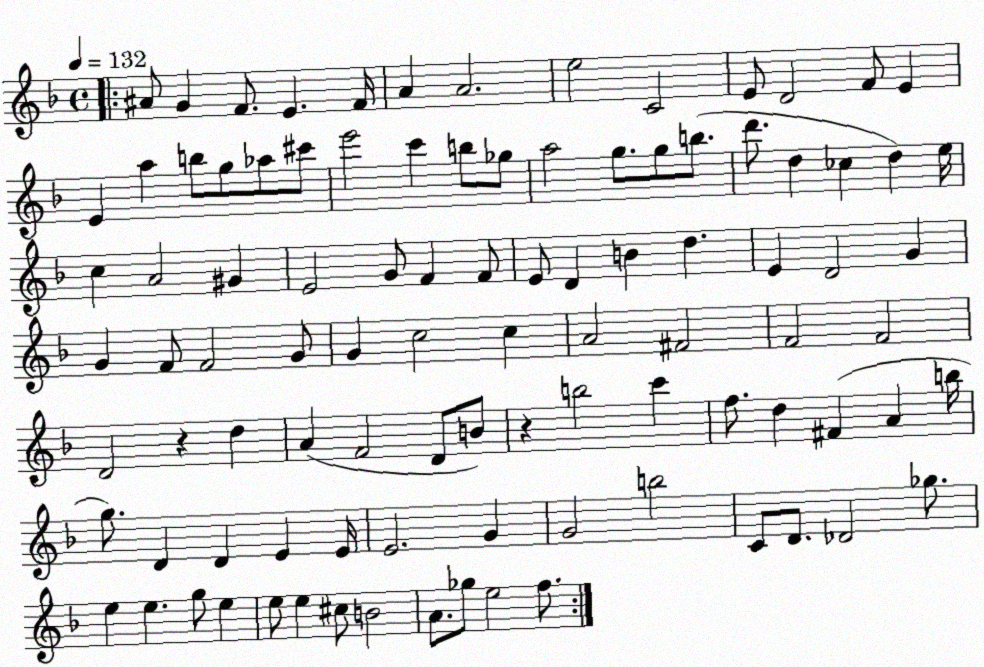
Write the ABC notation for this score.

X:1
T:
M:C
L:1/8
Q:1/4=132
K:F
|: ^A G2 F3/2 E3 F/2 | A2 A6 | e4 C4 | E D4 F E2 |
E2 a2 =b g _a ^c' | e'4 c'2 =b _g | a4 g3/2 g (=b3/2 | d'3/2 d2 _c2 d2) e/2 |
c2 A4 ^G2 | E4 G F2 F | E D2 =B2 d3 | E2 D4 G2 |
G2 F F4 G | G2 c4 c2 | A4 ^F4 | F4 F4 |
D4 z2 d2 | (A2 F4 D =B) | z2 =b4 c'2 | f3/2 d2 (^F2 A2 =b/2 |
g3/2) D2 D2 E2 E/2 | E6 G2 | G4 =b4 | C D3/2 _D4 _g3/2 |
e2 e3 g e2 | e e2 ^c =B4 | A3/2 _g e4 f3/2 :|